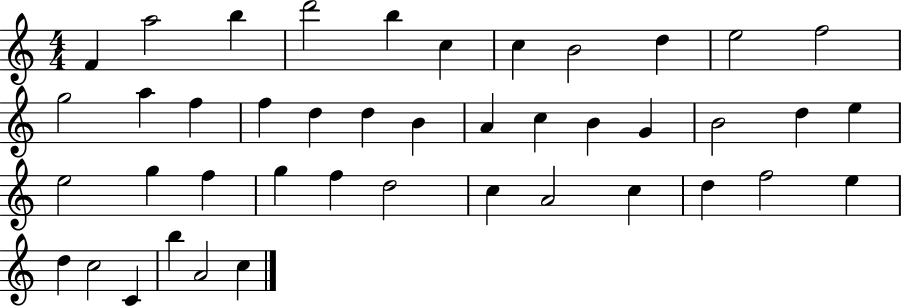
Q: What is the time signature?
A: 4/4